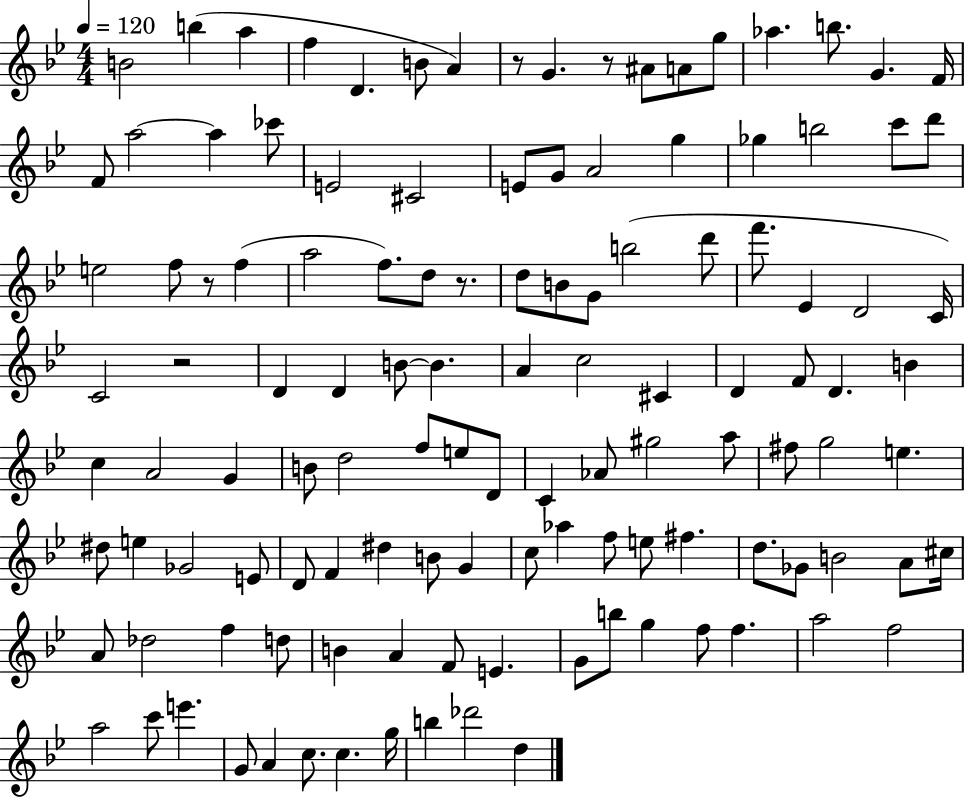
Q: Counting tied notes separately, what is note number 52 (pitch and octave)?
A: C#4